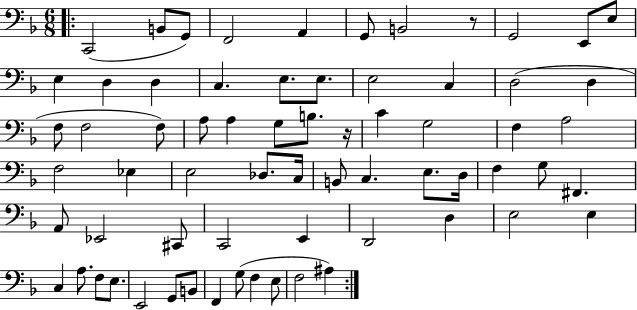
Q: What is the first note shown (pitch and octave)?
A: C2